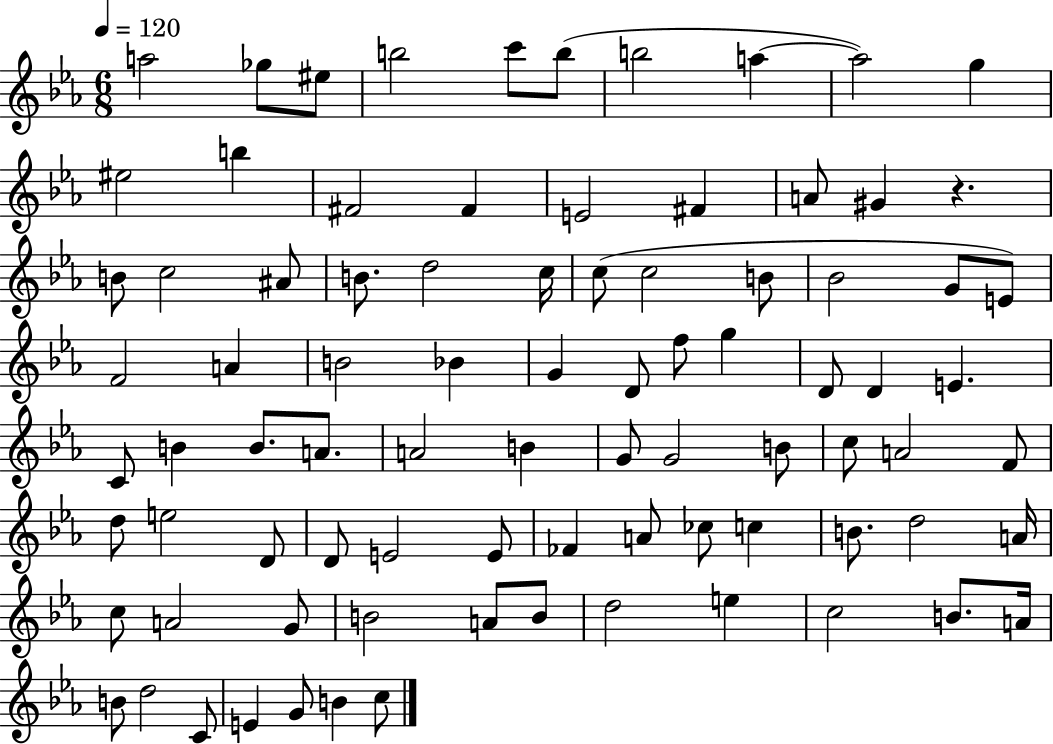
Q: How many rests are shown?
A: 1